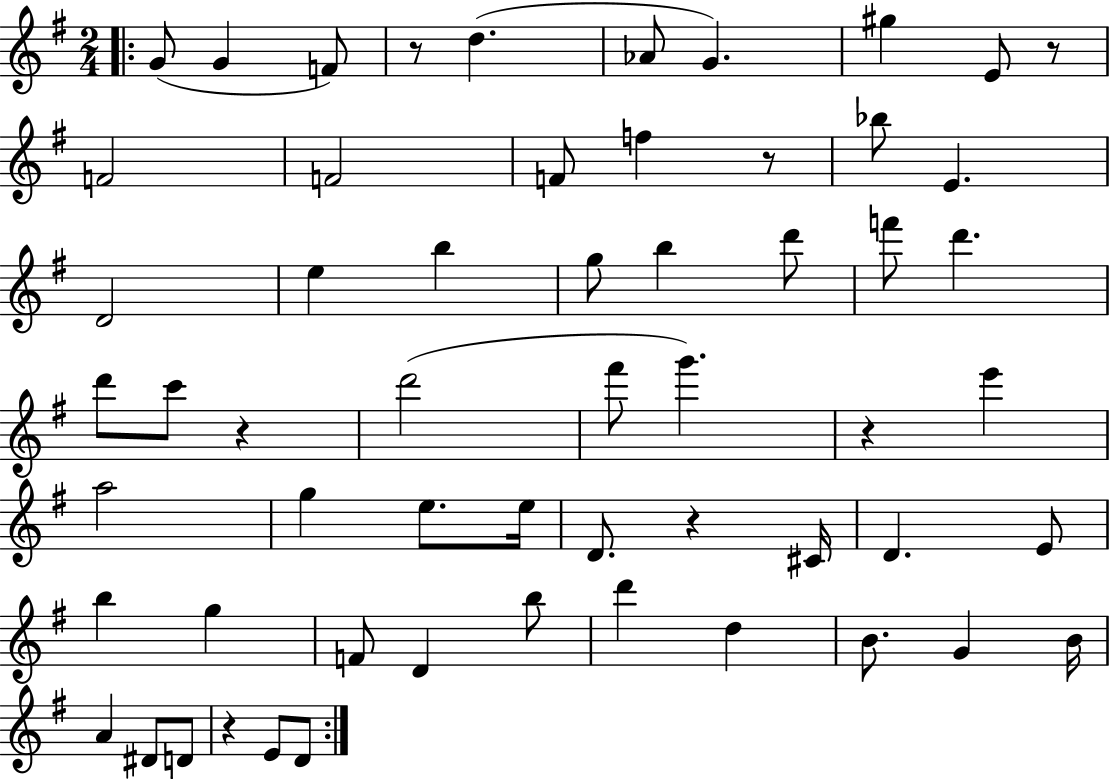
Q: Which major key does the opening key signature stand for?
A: G major